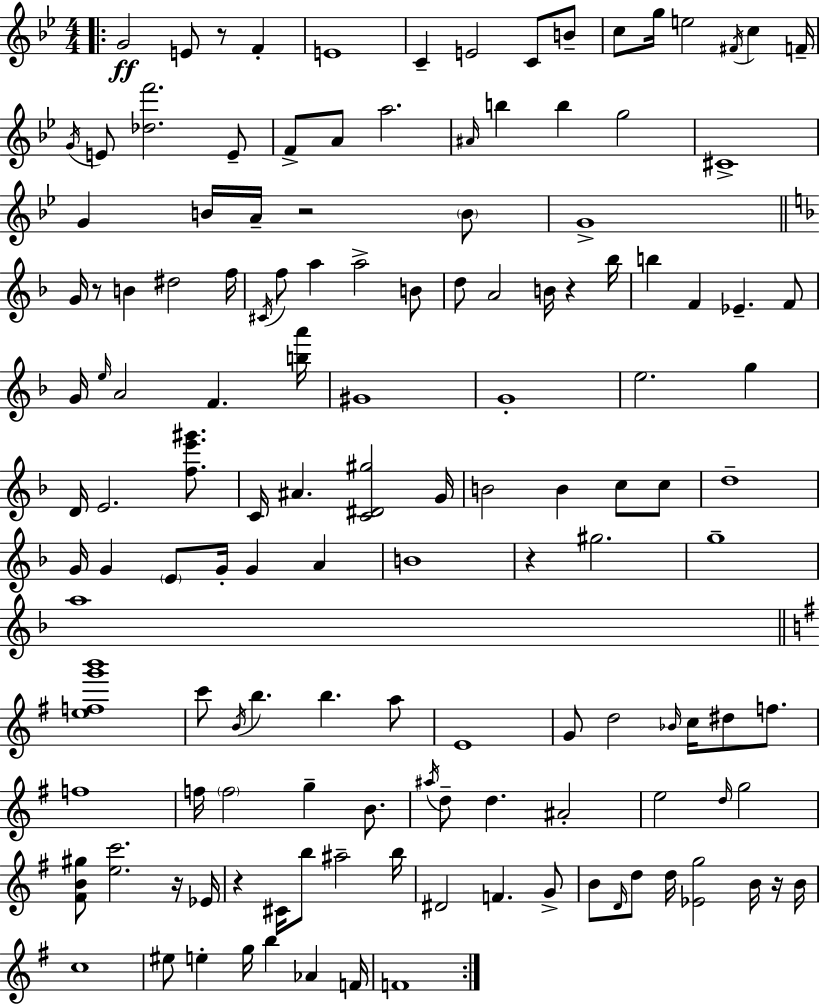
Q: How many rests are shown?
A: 8